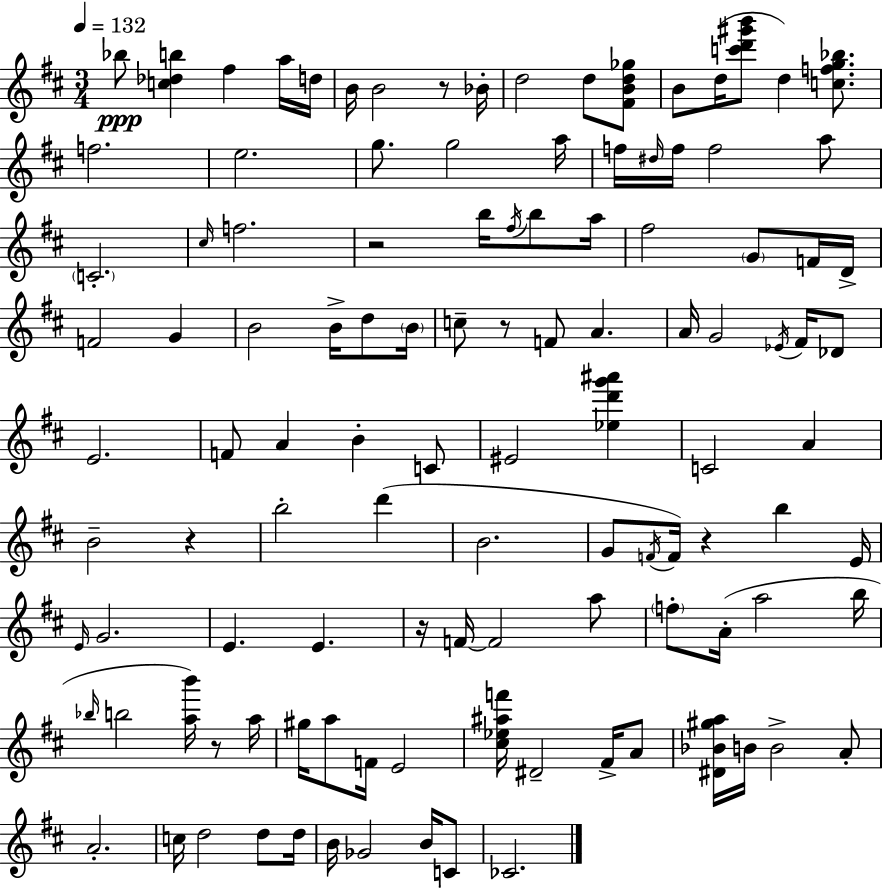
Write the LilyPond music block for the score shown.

{
  \clef treble
  \numericTimeSignature
  \time 3/4
  \key d \major
  \tempo 4 = 132
  bes''8\ppp <c'' des'' b''>4 fis''4 a''16 d''16 | b'16 b'2 r8 bes'16-. | d''2 d''8 <fis' b' d'' ges''>8 | b'8 d''16( <c''' d''' gis''' b'''>8 d''4) <c'' f'' g'' bes''>8. | \break f''2. | e''2. | g''8. g''2 a''16 | f''16 \grace { dis''16 } f''16 f''2 a''8 | \break \parenthesize c'2.-. | \grace { cis''16 } f''2. | r2 b''16 \acciaccatura { fis''16 } b''8 a''16 | fis''2 \parenthesize g'8 f'16 d'16-> | \break f'2 g'4 | b'2 b'16-> d''8 \parenthesize b'16 | c''8-- r8 f'8 a'4. | a'16 g'2 \acciaccatura { ees'16 } fis'16 des'8 | \break e'2. | f'8 a'4 b'4-. c'8 | eis'2 <ees'' d''' g''' ais'''>4 | c'2 a'4 | \break b'2-- r4 | b''2-. d'''4( | b'2. | g'8 \acciaccatura { f'16 } f'16) r4 b''4 e'16 | \break \grace { e'16 } g'2. | e'4. e'4. | r16 f'16~ f'2 a''8 | \parenthesize f''8-. a'16-.( a''2 b''16 | \break \grace { bes''16 } b''2 <a'' b'''>16) r8 a''16 | gis''16 a''8 f'16 e'2 | <cis'' ees'' ais'' f'''>16 dis'2-- fis'16-> a'8 | <dis' bes' gis'' a''>16 b'16 b'2-> a'8-. | \break a'2.-. | c''16 d''2 d''8 d''16 | b'16 ges'2 b'16 c'8 | ces'2. | \break \bar "|."
}